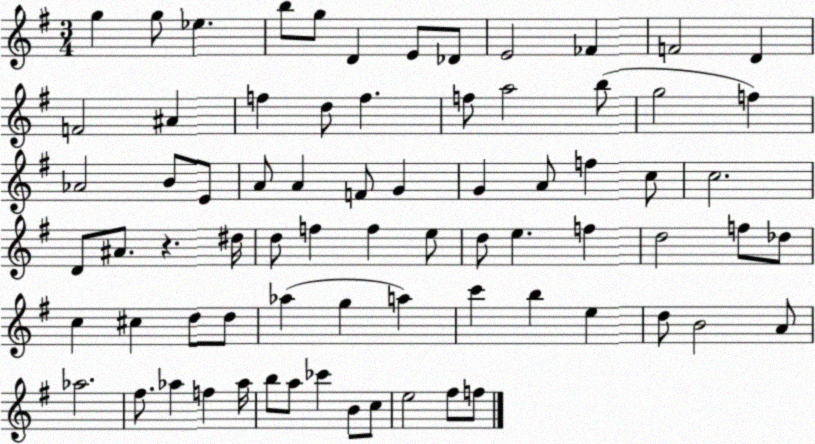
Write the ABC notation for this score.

X:1
T:
M:3/4
L:1/8
K:G
g2 g _e3 | b g D2 E _D | E4 _F2 | =F4 D2 |
=F4 ^A2 | =f2 d =f3 | =f a4 (b | g4 =f2) |
_A4 B E | A A2 =F G2 | G2 A =f2 c | c6 |
D ^A3/2 z3 ^d/2 | d =f2 =f2 e | d e3 =f2 | d4 =f _d |
c2 ^c2 d d | (_a2 g2 =a2) | c'2 b2 e2 | d B4 A |
_a6 | f3/2 _a2 =f2 _a/2 | b a _c'2 B =c | e4 f =f |]